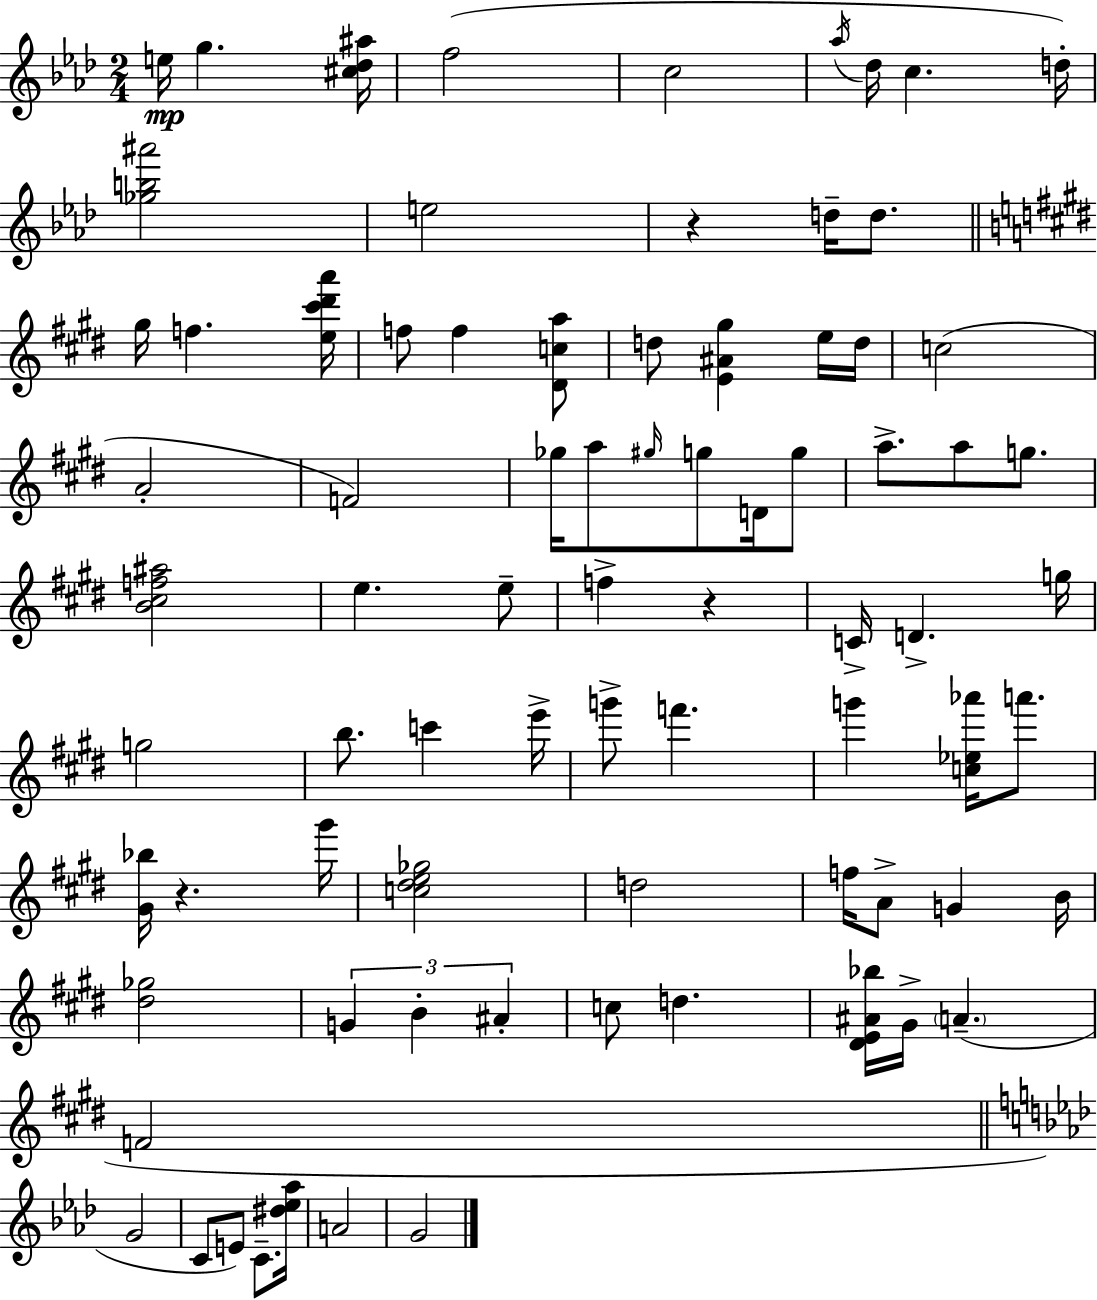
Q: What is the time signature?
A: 2/4